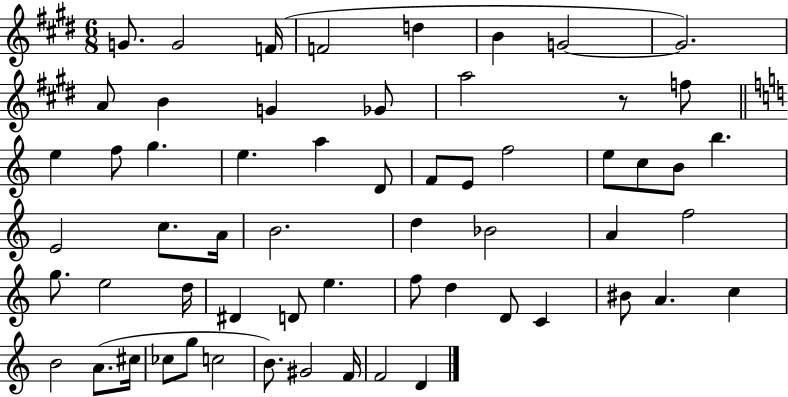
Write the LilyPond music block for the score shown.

{
  \clef treble
  \numericTimeSignature
  \time 6/8
  \key e \major
  g'8. g'2 f'16( | f'2 d''4 | b'4 g'2~ | g'2.) | \break a'8 b'4 g'4 ges'8 | a''2 r8 f''8 | \bar "||" \break \key a \minor e''4 f''8 g''4. | e''4. a''4 d'8 | f'8 e'8 f''2 | e''8 c''8 b'8 b''4. | \break e'2 c''8. a'16 | b'2. | d''4 bes'2 | a'4 f''2 | \break g''8. e''2 d''16 | dis'4 d'8 e''4. | f''8 d''4 d'8 c'4 | bis'8 a'4. c''4 | \break b'2 a'8.( cis''16 | ces''8 g''8 c''2 | b'8.) gis'2 f'16 | f'2 d'4 | \break \bar "|."
}